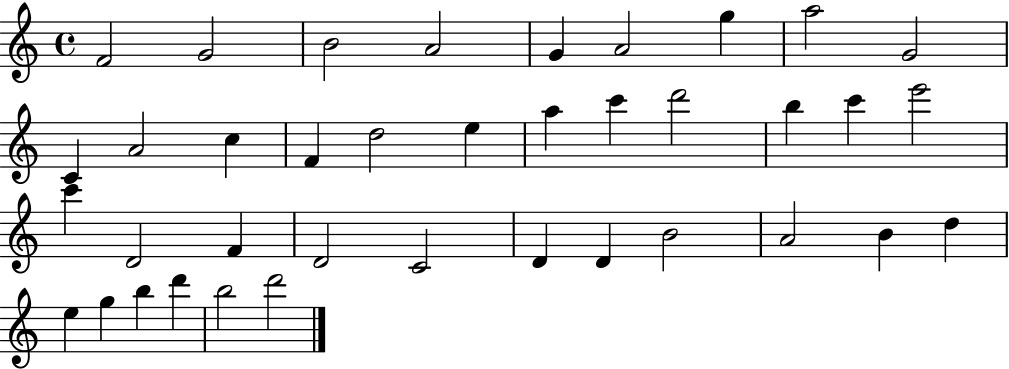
{
  \clef treble
  \time 4/4
  \defaultTimeSignature
  \key c \major
  f'2 g'2 | b'2 a'2 | g'4 a'2 g''4 | a''2 g'2 | \break c'4 a'2 c''4 | f'4 d''2 e''4 | a''4 c'''4 d'''2 | b''4 c'''4 e'''2 | \break c'''4 d'2 f'4 | d'2 c'2 | d'4 d'4 b'2 | a'2 b'4 d''4 | \break e''4 g''4 b''4 d'''4 | b''2 d'''2 | \bar "|."
}